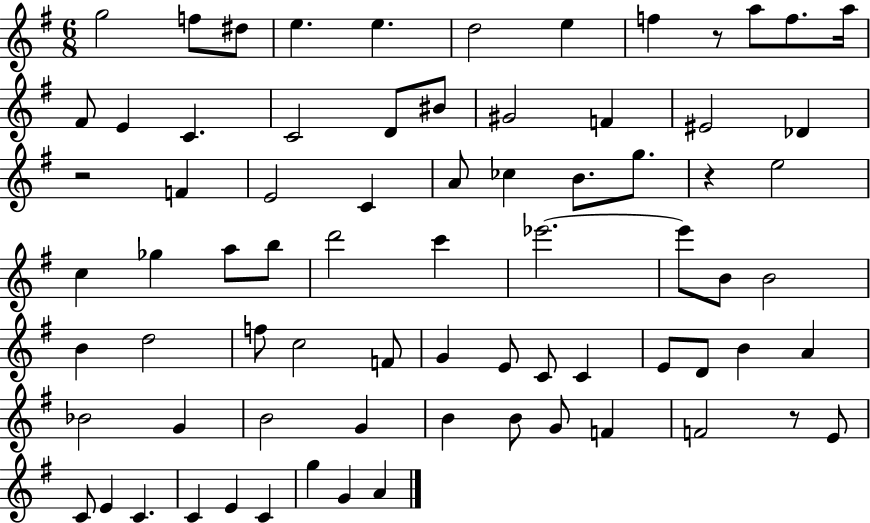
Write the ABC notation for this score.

X:1
T:
M:6/8
L:1/8
K:G
g4 =f ^d | e3 e3 | d4 e2 | =f2 z a =f3/2 a/2 |
F E2 C3 | C4 D ^B | ^G4 =F2 | ^E4 _D2 |
z4 =F2 | E4 C2 | A _c2 B3/2 g3/2 | z2 e4 |
c2 _g2 a b | d'4 c'2 | _e'6- | _e' B B4 |
B2 d4 | =f c4 =F | G2 E C C2 | E D B2 A2 |
_B4 G2 | B4 G2 | B2 B G =F2 | =F4 z E |
C E2 C3 | C2 E2 C2 | g2 G2 A2 |]